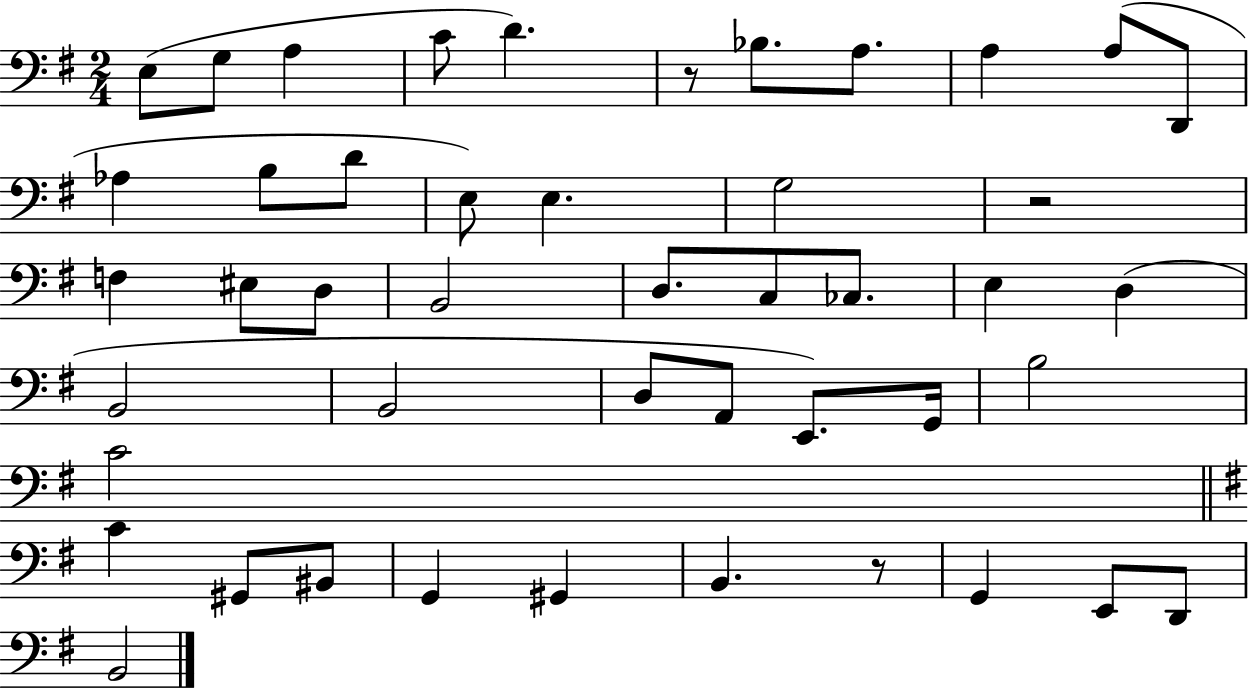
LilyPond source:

{
  \clef bass
  \numericTimeSignature
  \time 2/4
  \key g \major
  e8( g8 a4 | c'8 d'4.) | r8 bes8. a8. | a4 a8( d,8 | \break aes4 b8 d'8 | e8) e4. | g2 | r2 | \break f4 eis8 d8 | b,2 | d8. c8 ces8. | e4 d4( | \break b,2 | b,2 | d8 a,8 e,8.) g,16 | b2 | \break c'2 | \bar "||" \break \key e \minor c'4 gis,8 bis,8 | g,4 gis,4 | b,4. r8 | g,4 e,8 d,8 | \break b,2 | \bar "|."
}